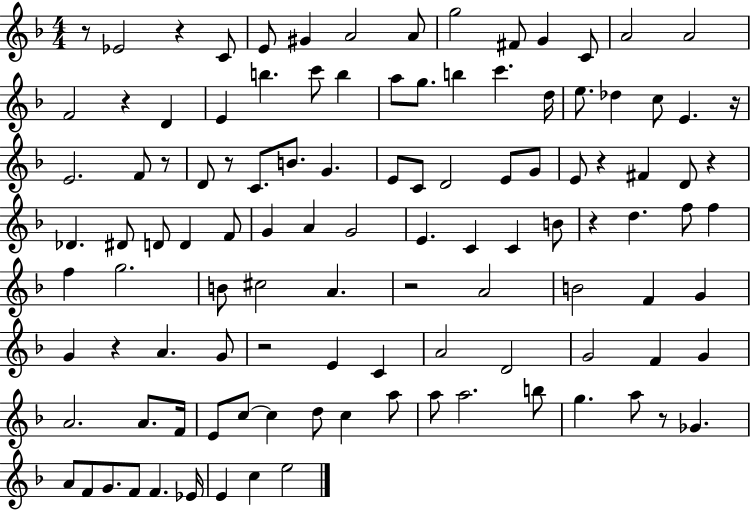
X:1
T:
M:4/4
L:1/8
K:F
z _E4 z2 C | E ^G2 A4 A | g4 ^F G2 C | A4 A4 |
F4 z2 D2 | E2 =b3 c' =b2 | a g3/2 =b2 c'3 d/2 | e3/2 _d2 c E3 z/2 |
E6 F z | D z C3/2 =B3/2 G3 | E C D4 E G | E z2 ^F2 D z2 |
_D3 ^D =D =D2 F | G2 A2 G4 | E3 C2 C2 =B | z2 d3 f f2 |
f2 g6 | =B ^c4 A3 | z4 A4 | =B4 F2 G2 |
G2 z2 A3 G | z4 E2 C2 | A4 D4 | G4 F2 G2 |
A6 A3/2 F/2 | E c- c2 d c2 a | a a6 =b | g3 a z _G3 |
A F G3/2 F F3 _E/2 | E2 c2 e4 |]